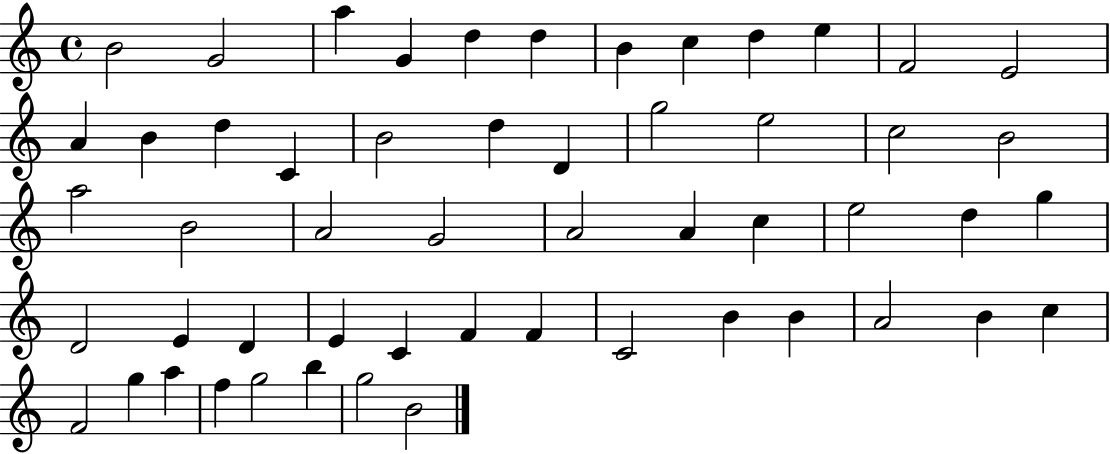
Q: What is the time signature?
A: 4/4